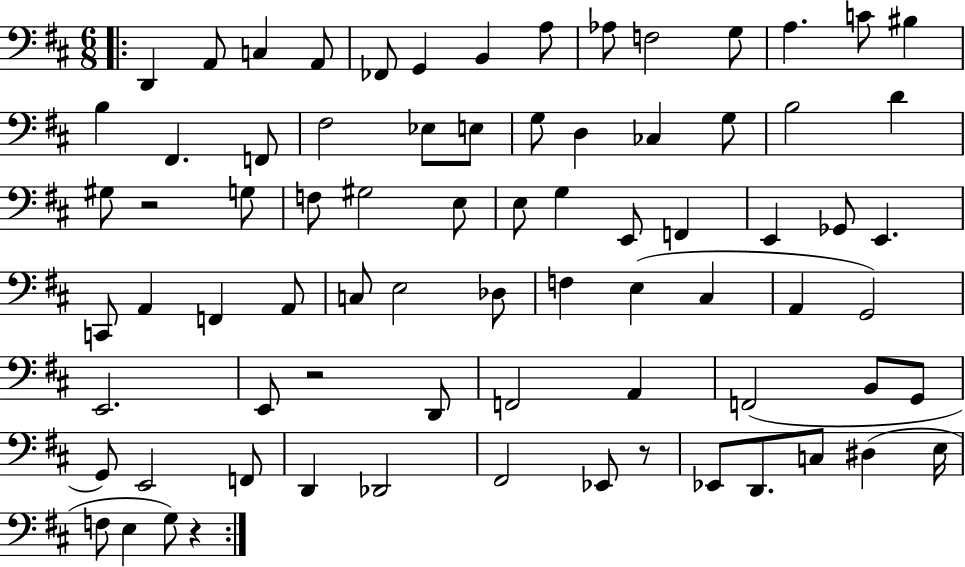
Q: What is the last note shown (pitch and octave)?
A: G3